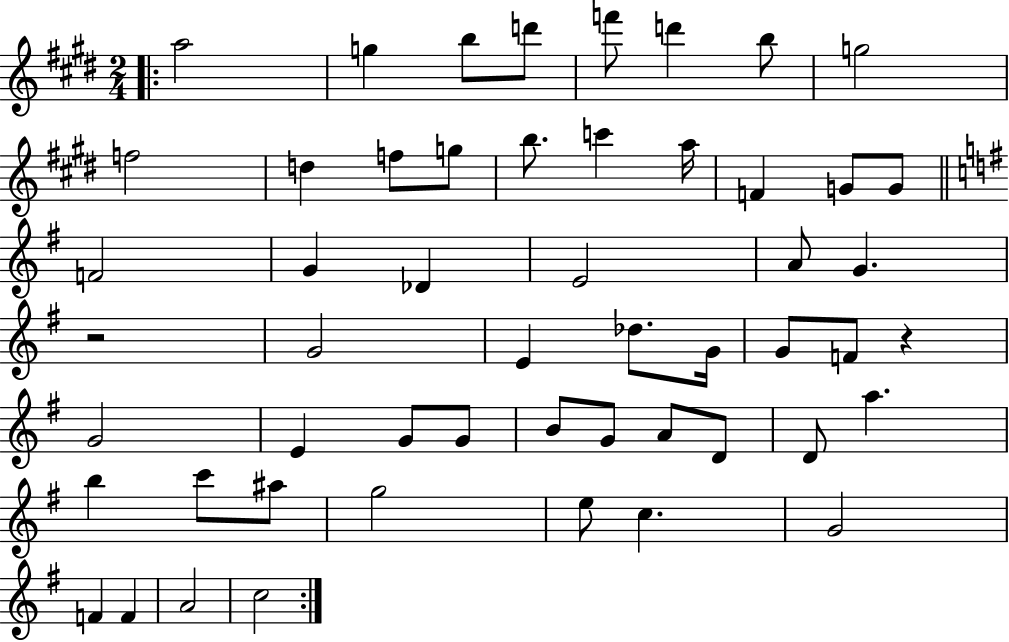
X:1
T:
M:2/4
L:1/8
K:E
|: a4 | =g2 b =d' | =f' =d'2 b | =g4 |
=f4 | =d2 =f =g | b3/2 =c'2 a/2 | =F2 =G =G ||
K:Em
=F4 | G2 _D2 | E4 | A G3 |
z4 | G4 | E2 _d3/2 G/2 | G =F z2 |
G4 | E2 G G | B G A D | D a3 |
b2 c' ^a | g4 | e c3 | G4 |
=F2 =F2 | A4 | c4 :|